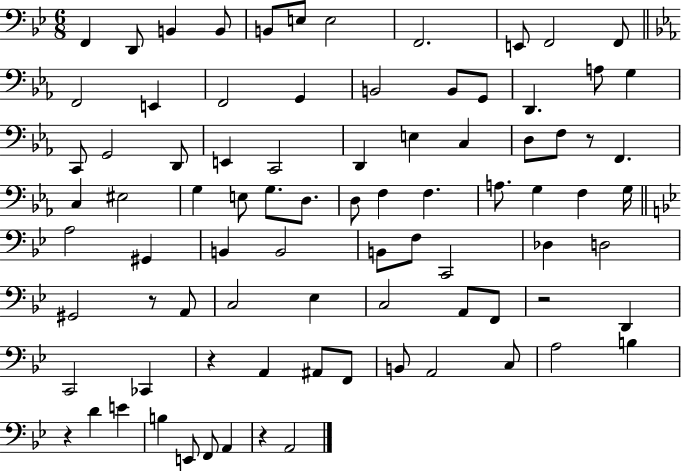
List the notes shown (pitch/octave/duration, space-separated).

F2/q D2/e B2/q B2/e B2/e E3/e E3/h F2/h. E2/e F2/h F2/e F2/h E2/q F2/h G2/q B2/h B2/e G2/e D2/q. A3/e G3/q C2/e G2/h D2/e E2/q C2/h D2/q E3/q C3/q D3/e F3/e R/e F2/q. C3/q E#3/h G3/q E3/e G3/e. D3/e. D3/e F3/q F3/q. A3/e. G3/q F3/q G3/s A3/h G#2/q B2/q B2/h B2/e F3/e C2/h Db3/q D3/h G#2/h R/e A2/e C3/h Eb3/q C3/h A2/e F2/e R/h D2/q C2/h Cb2/q R/q A2/q A#2/e F2/e B2/e A2/h C3/e A3/h B3/q R/q D4/q E4/q B3/q E2/e F2/e A2/q R/q A2/h